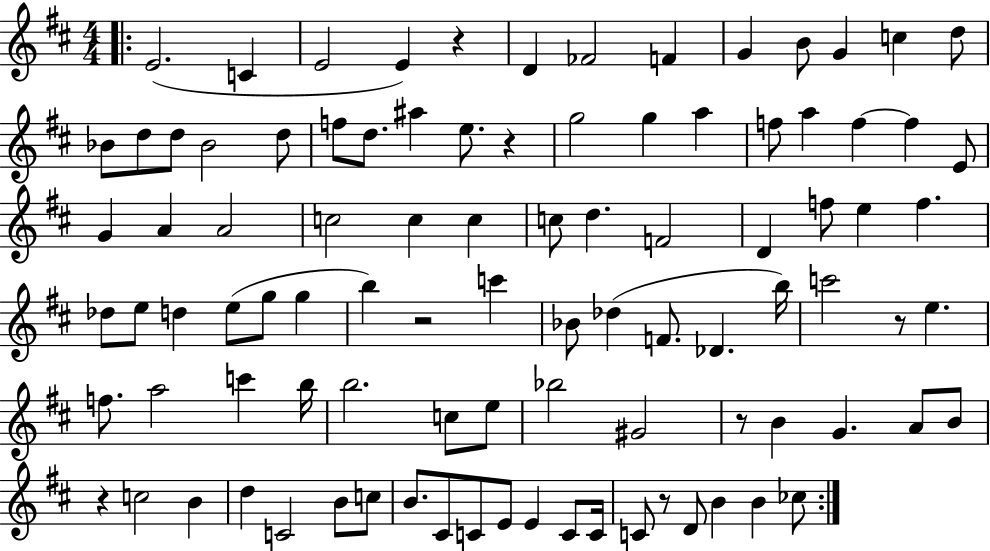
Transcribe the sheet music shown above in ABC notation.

X:1
T:
M:4/4
L:1/8
K:D
|: (E6 =C2 | E4 E2) z2 | D2 _F4 =F2 | G2 B G2 =c2 d |
_B d d _B4 d | =f d3/2 ^a2 e3/2 z2 | g4 g2 a2 | =f a2 =f2- =f2 E |
G2 A2 A4 | =c4 =c2 =c2 | =c d3 =F4 | D2 =f e2 =f3 |
_d e =d2 (e g g2 | b2) z4 =c'2 | _B (_d2 =F3/2 _D3 =b/2) | =c'4 z e3 |
=f3/2 a4 =c'2 b/2 | b6 =c e | _b4 ^G4 | z B2 G3 A B |
z2 =c4 B2 | d2 =C4 B =c | B3/2 C =C E E2 =C =C/2 | =C z D B2 B2 _c :|